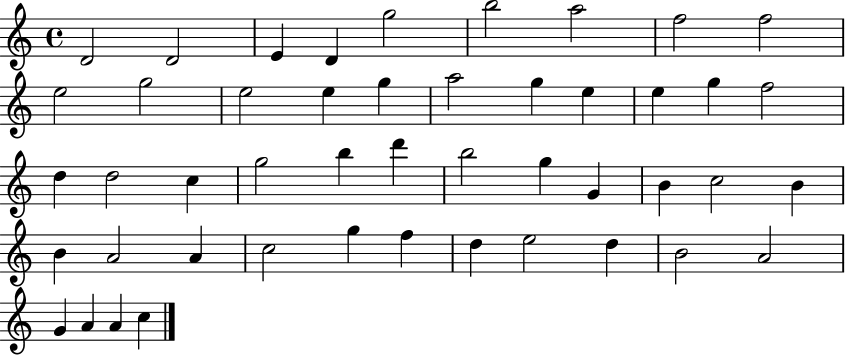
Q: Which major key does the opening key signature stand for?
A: C major